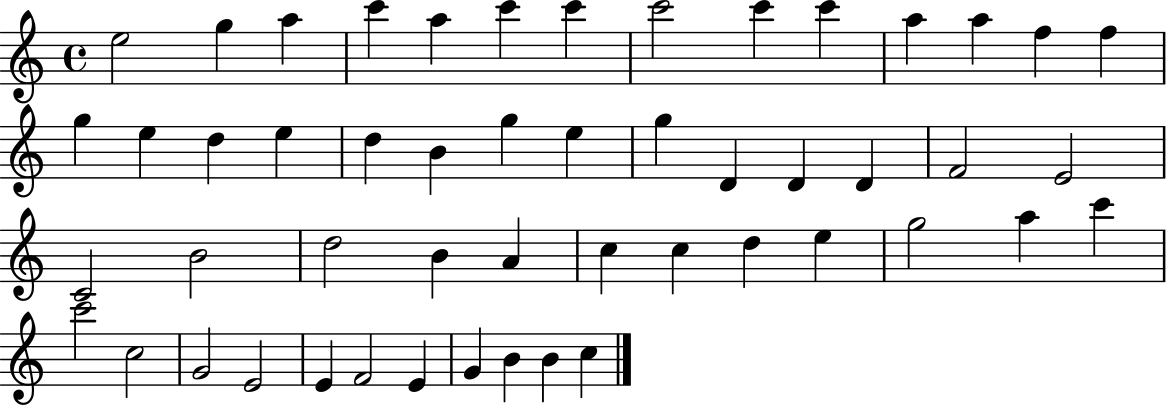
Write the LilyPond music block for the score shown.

{
  \clef treble
  \time 4/4
  \defaultTimeSignature
  \key c \major
  e''2 g''4 a''4 | c'''4 a''4 c'''4 c'''4 | c'''2 c'''4 c'''4 | a''4 a''4 f''4 f''4 | \break g''4 e''4 d''4 e''4 | d''4 b'4 g''4 e''4 | g''4 d'4 d'4 d'4 | f'2 e'2 | \break c'2 b'2 | d''2 b'4 a'4 | c''4 c''4 d''4 e''4 | g''2 a''4 c'''4 | \break c'''2 c''2 | g'2 e'2 | e'4 f'2 e'4 | g'4 b'4 b'4 c''4 | \break \bar "|."
}